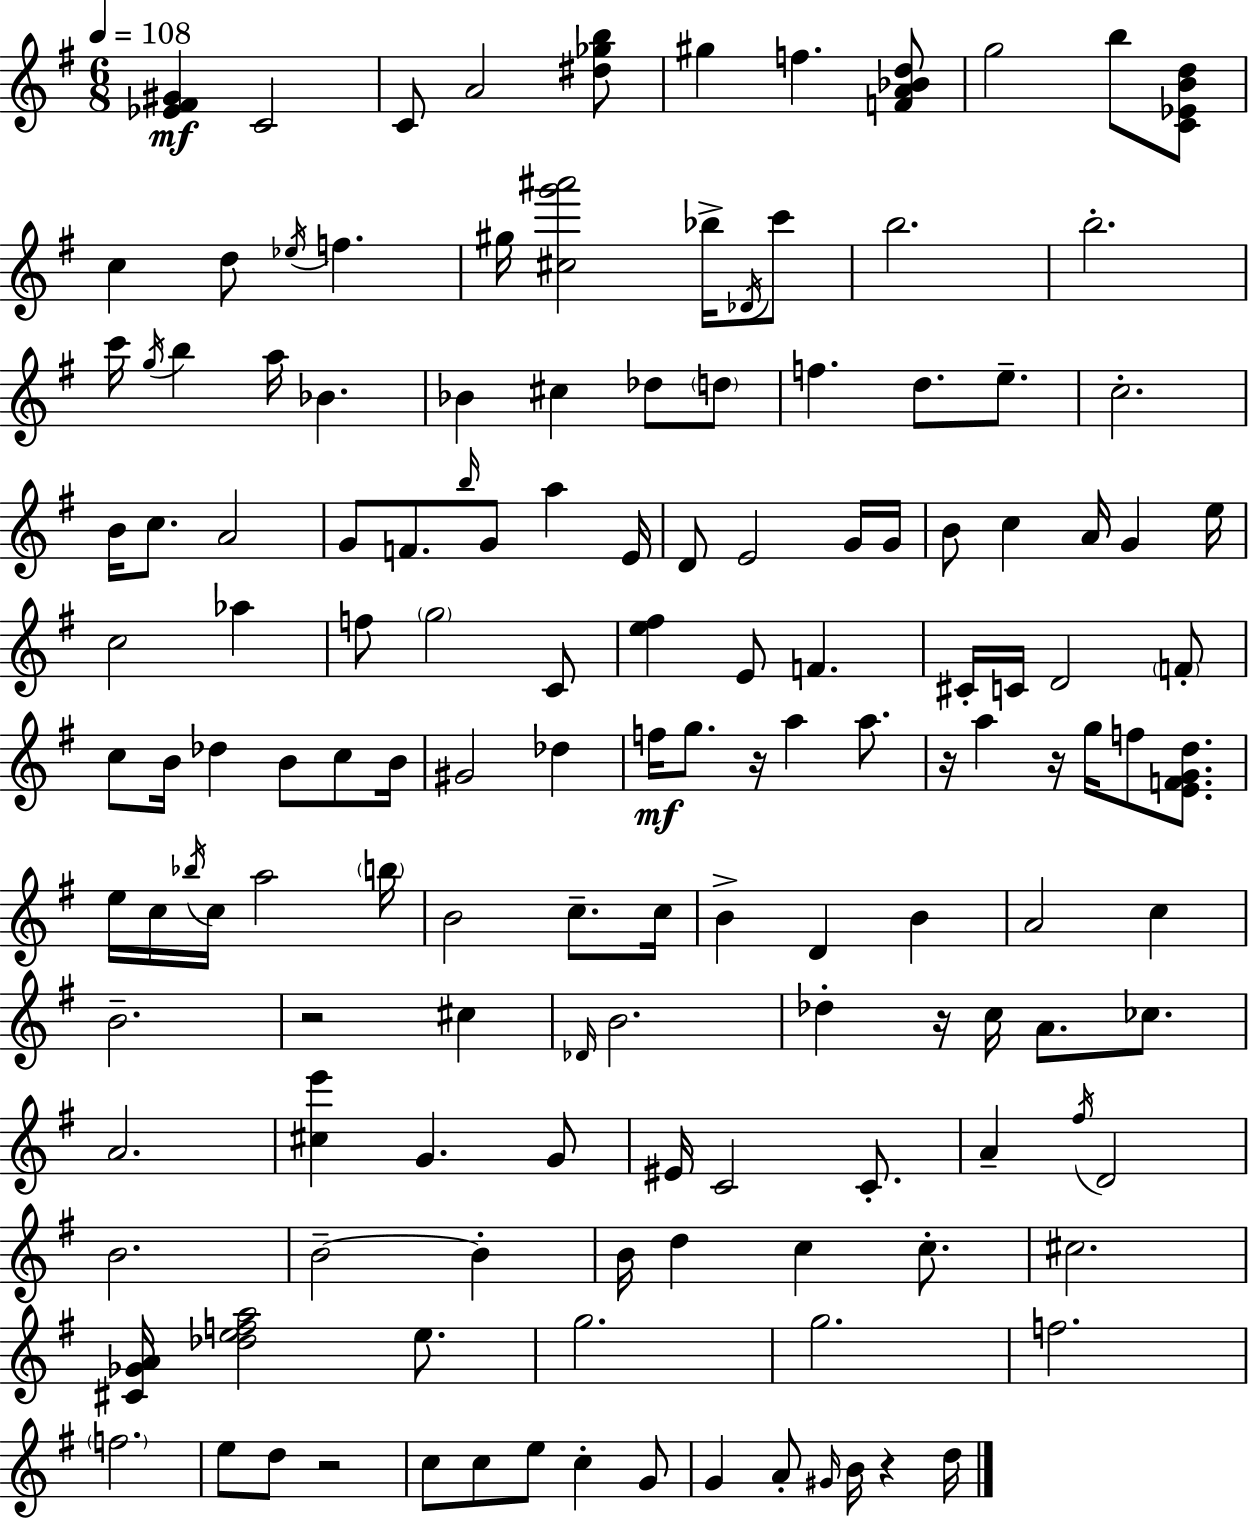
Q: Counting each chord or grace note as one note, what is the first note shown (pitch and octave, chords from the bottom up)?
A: [Eb4,F#4,G#4]